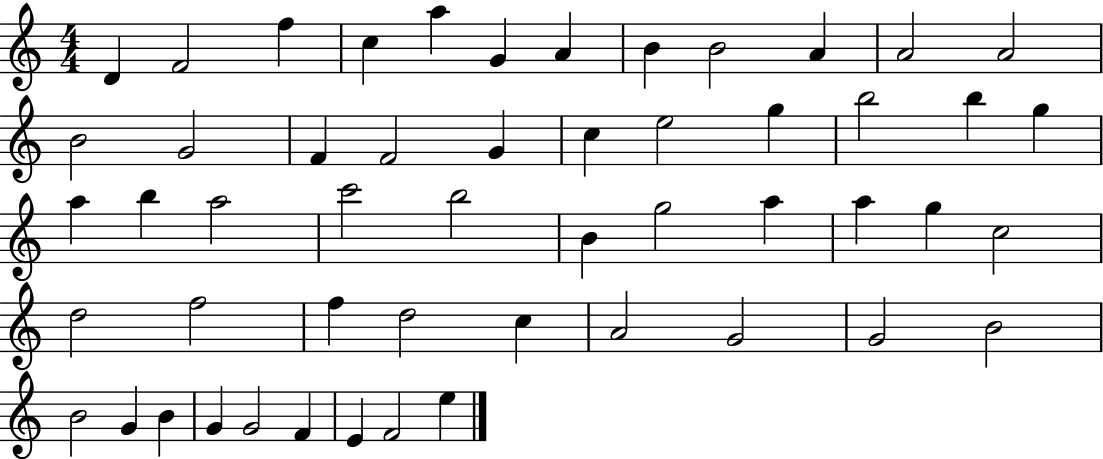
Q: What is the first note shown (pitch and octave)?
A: D4